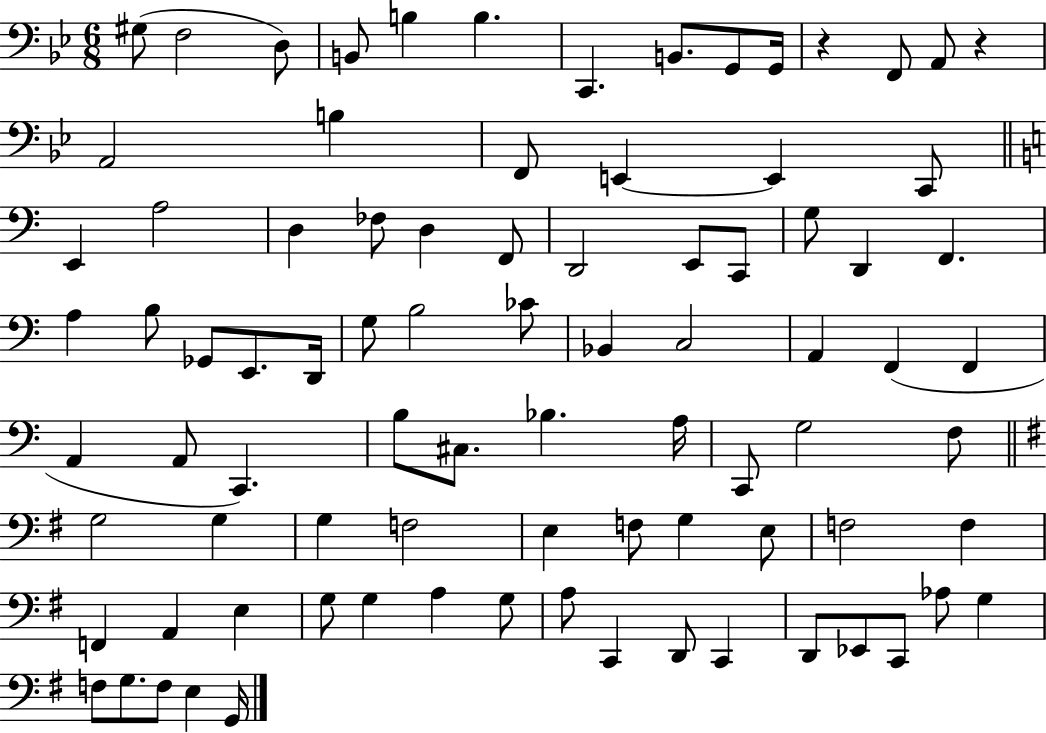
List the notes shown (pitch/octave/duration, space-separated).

G#3/e F3/h D3/e B2/e B3/q B3/q. C2/q. B2/e. G2/e G2/s R/q F2/e A2/e R/q A2/h B3/q F2/e E2/q E2/q C2/e E2/q A3/h D3/q Fb3/e D3/q F2/e D2/h E2/e C2/e G3/e D2/q F2/q. A3/q B3/e Gb2/e E2/e. D2/s G3/e B3/h Cb4/e Bb2/q C3/h A2/q F2/q F2/q A2/q A2/e C2/q. B3/e C#3/e. Bb3/q. A3/s C2/e G3/h F3/e G3/h G3/q G3/q F3/h E3/q F3/e G3/q E3/e F3/h F3/q F2/q A2/q E3/q G3/e G3/q A3/q G3/e A3/e C2/q D2/e C2/q D2/e Eb2/e C2/e Ab3/e G3/q F3/e G3/e. F3/e E3/q G2/s